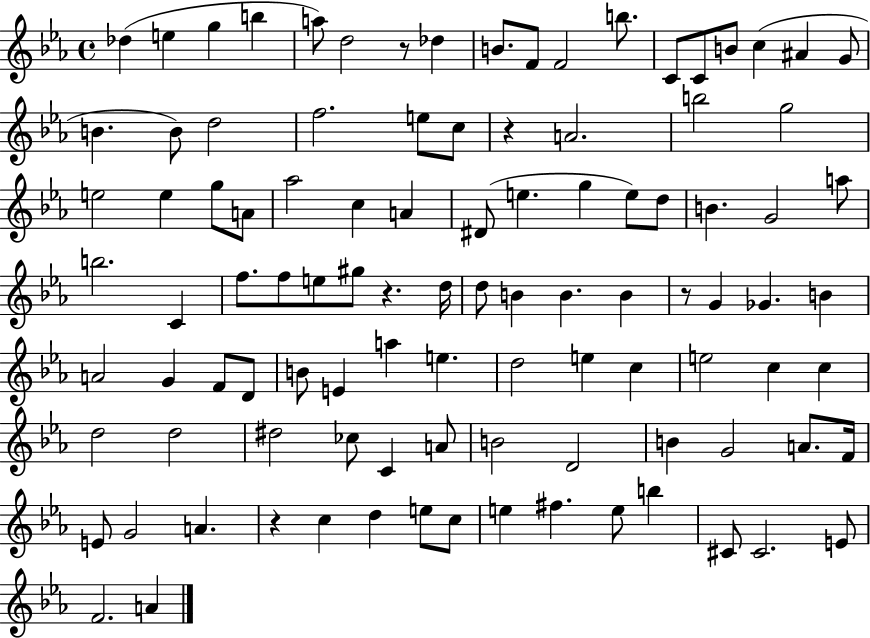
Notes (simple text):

Db5/q E5/q G5/q B5/q A5/e D5/h R/e Db5/q B4/e. F4/e F4/h B5/e. C4/e C4/e B4/e C5/q A#4/q G4/e B4/q. B4/e D5/h F5/h. E5/e C5/e R/q A4/h. B5/h G5/h E5/h E5/q G5/e A4/e Ab5/h C5/q A4/q D#4/e E5/q. G5/q E5/e D5/e B4/q. G4/h A5/e B5/h. C4/q F5/e. F5/e E5/e G#5/e R/q. D5/s D5/e B4/q B4/q. B4/q R/e G4/q Gb4/q. B4/q A4/h G4/q F4/e D4/e B4/e E4/q A5/q E5/q. D5/h E5/q C5/q E5/h C5/q C5/q D5/h D5/h D#5/h Cb5/e C4/q A4/e B4/h D4/h B4/q G4/h A4/e. F4/s E4/e G4/h A4/q. R/q C5/q D5/q E5/e C5/e E5/q F#5/q. E5/e B5/q C#4/e C#4/h. E4/e F4/h. A4/q